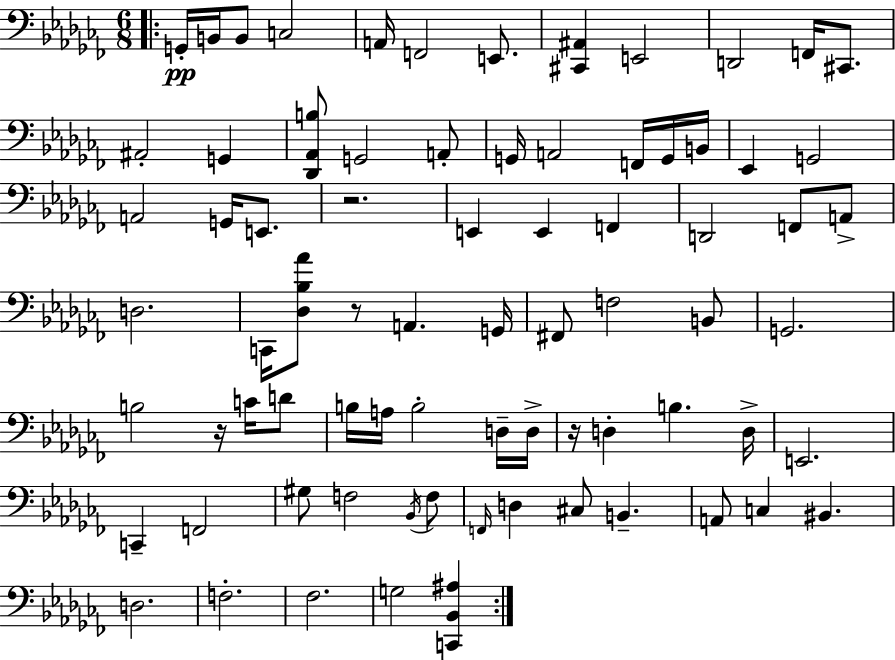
X:1
T:
M:6/8
L:1/8
K:Abm clef=bass
|: !pp!.=G,,/2 =B,,/2 =B,, =C,4 | =A,,/2 =F,,4 =E,,3/2 | [^C,,^A,,]2 =E,,4 | =D,,4 =F,,/2 ^C,,3/2 |
.^A,,4 =G,,2 | [D,,A,,=B,] =G,,4 .=A,, | =G,,/2 =A,,4 =F,,/2 =G,,/2 =B,,/2 | E,,2 =G,,4 |
=A,,4 =G,,/2 =E,,3/2 | z6 | =E,,2 =E,,2 =F,,2 | =D,,4 =F,, !accent!=A,, |
=D,6 | =C,,/2 [D,B,A] z =A,,3 =G,,/2 | ^F,, =F,4 =B,, | =G,,6 |
=B,4 z/2 =C/2 =D | =B,/2 =A,/2 .=B,4 !tenuto!=D,/2 !accent!=D,/2 | z/2 .=D,2 =B,3 !accent!=D,/2 | =E,,6 |
!tenuto!=C,,2 =F,,4 | ^G, =F,4 {/B,,/2} =F, | {=F,,/2} =D,2 ^C, !tenuto!=B,,3 | =A,, =C,2 ^B,,3 |
=D,6 | .=F,6 | F,6 | =G,4 [=C,,B,,^A,]2 :|